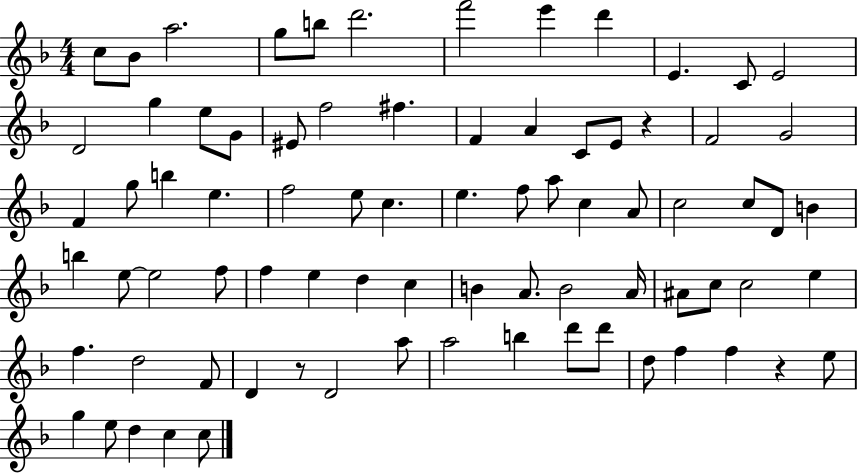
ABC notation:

X:1
T:
M:4/4
L:1/8
K:F
c B a6 | g =b d'6 | f'4 e'2 d'2 | E3 C E4 |
D4 g2 e G | ^E f4 ^f3 | F2 A2 C E z2 | F4 G4 |
F2 g =b2 e3 | f4 e c3 | e3 f a c2 A | c4 c D =B2 |
=b2 e- e4 f | f2 e2 d2 c2 | =B2 A3/2 =B4 A/2 | ^A c c4 e2 |
f3 d4 F | D2 z D4 a | a4 =b2 d' d' | d f2 f2 z2 e |
g2 e d2 c2 c |]